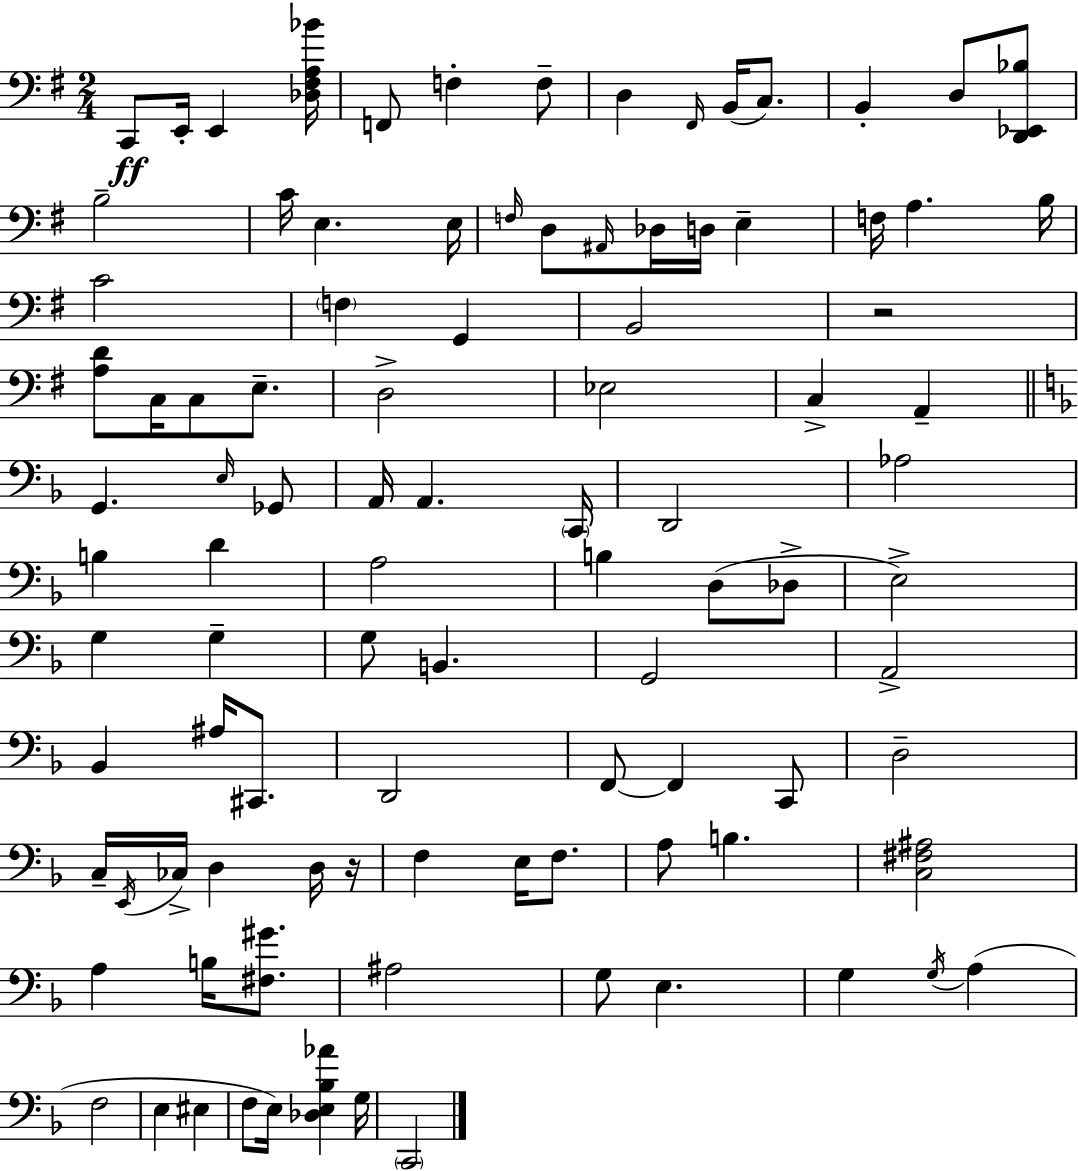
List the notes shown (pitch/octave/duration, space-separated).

C2/e E2/s E2/q [Db3,F#3,A3,Bb4]/s F2/e F3/q F3/e D3/q {F#2/s} B2/s C3/e. B2/q D3/e [D2,Eb2,Bb3]/e B3/h C4/s E3/q. E3/s {F3/s} D3/e {A#2/s} Db3/s D3/s E3/q F3/s A3/q. B3/s C4/h F3/q G2/q B2/h R/h [A3,D4]/e C3/s C3/e E3/e. D3/h Eb3/h C3/q A2/q G2/q. {E3/s} Gb2/e A2/s A2/q. C2/s D2/h Ab3/h B3/q D4/q A3/h B3/q D3/e Db3/e E3/h G3/q G3/q G3/e B2/q. G2/h A2/h Bb2/q A#3/s C#2/e. D2/h F2/e F2/q C2/e D3/h C3/s {E2/s} Cb3/s D3/q D3/s R/s F3/q E3/s F3/e. A3/e B3/q. [C3,F#3,A#3]/h A3/q B3/s [F#3,G#4]/e. A#3/h G3/e E3/q. G3/q {G3/s} A3/q F3/h E3/q E#3/q F3/e E3/s [Db3,E3,Bb3,Ab4]/q G3/s C2/h